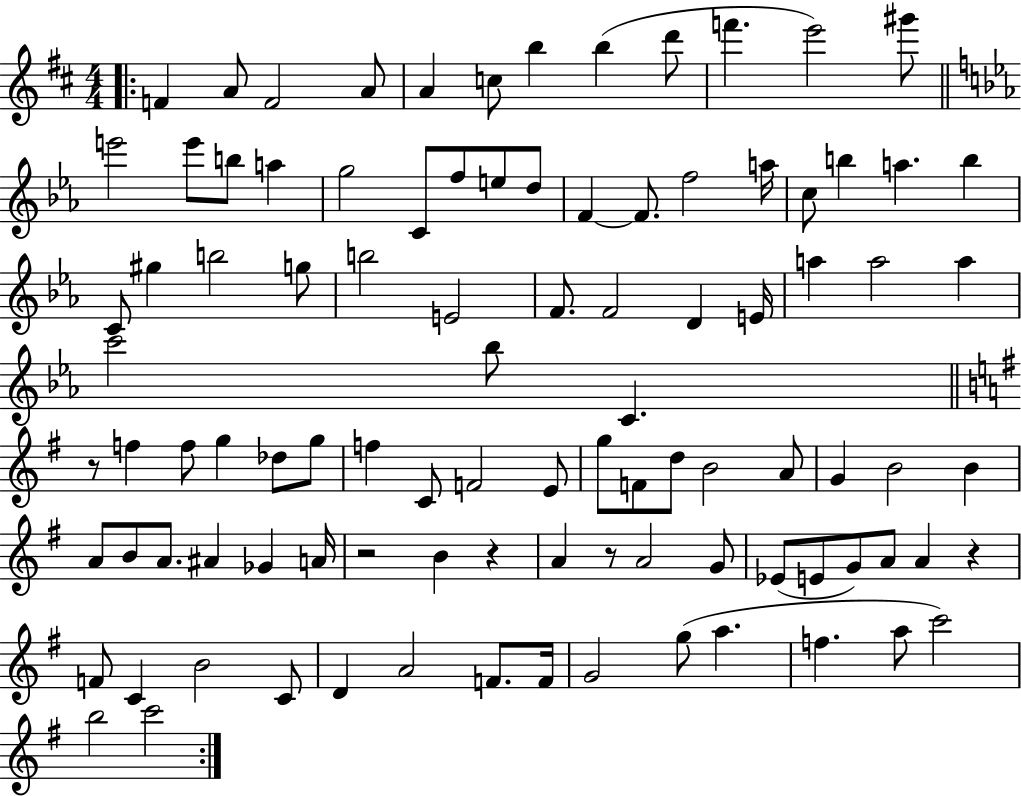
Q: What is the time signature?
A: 4/4